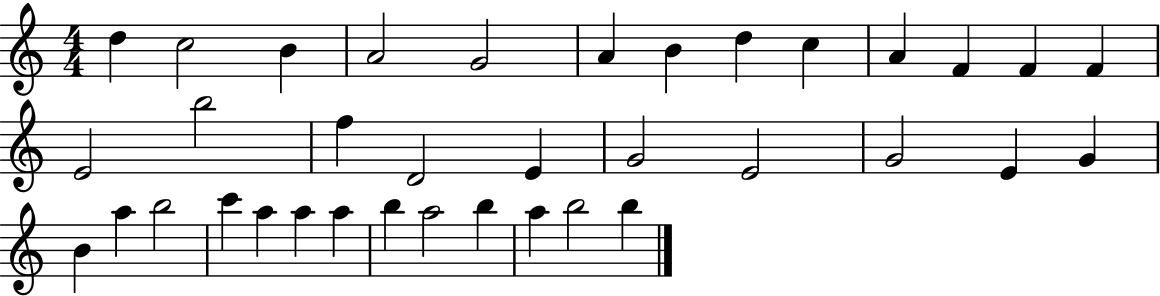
D5/q C5/h B4/q A4/h G4/h A4/q B4/q D5/q C5/q A4/q F4/q F4/q F4/q E4/h B5/h F5/q D4/h E4/q G4/h E4/h G4/h E4/q G4/q B4/q A5/q B5/h C6/q A5/q A5/q A5/q B5/q A5/h B5/q A5/q B5/h B5/q